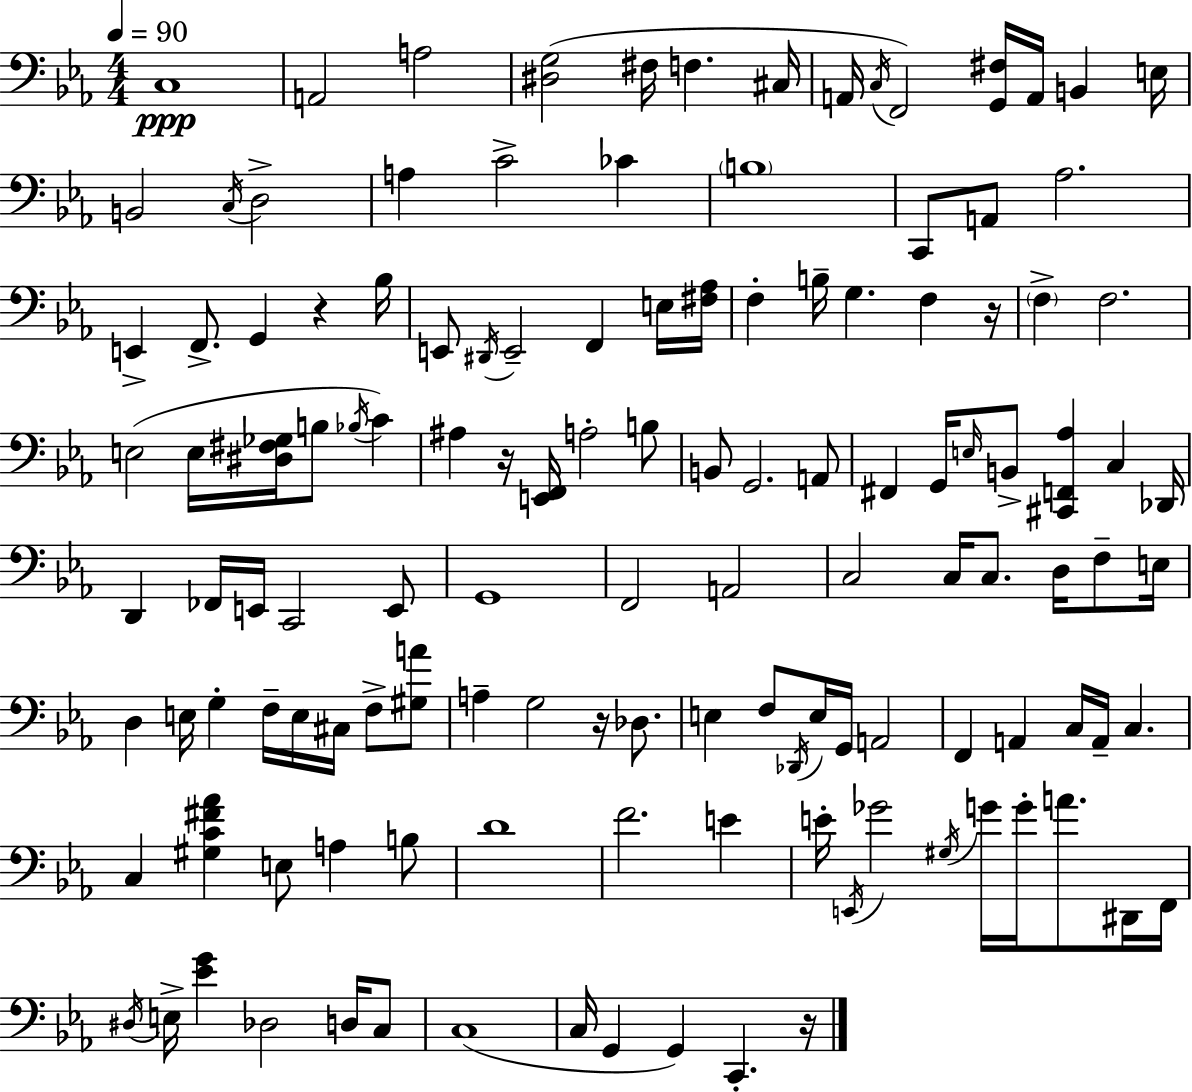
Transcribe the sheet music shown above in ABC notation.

X:1
T:
M:4/4
L:1/8
Q:1/4=90
K:Cm clef=bass
!ppp!C,8 | =A,,4 =A,4 | ([^D,G,]4 ^F,/2 =F,3 ^C,/2 | =A,,/2 {/C,/2} F,,4) [G,,^F,]/2 =A,,/2 =B,,2 =E,/2 |
=B,,4 {/C,/2} !accent!D,4 | =A,2 !accent!C4 _C2 | =B,8 | C,, =A,, _A,6 |
!accent!=E,,2 !accent!F,,3/2 G,,2 z2 B,/2 | =E,, {/^D,,/2} !tenuto!=E,,4 F,,2 =E,/2 [^F,A,]/2 | .F,2 !tenuto!=B,/2 G,3 F,2 z/2 | !accent!F,2 F,6 |
(=E,4 =E,/2 [^D,^F,_G,]/2 =B, {/_B,/2} C2) | ^A,2 z/2 [=E,,F,,]/2 .=A,4 =B, | =B,, G,,6 =A,, | ^F,,2 G,,/2 {=E,/2} !accent!=B,, [^C,,=F,,A,]2 =C,2 _D,,/2 |
D,,2 _F,,/2 =E,,/2 C,,4 =E,, | G,,8 | F,,4 =A,,4 | C,4 C,/2 C,3/2 D,/2 !tenuto!F, =E,/2 |
D,2 =E,/2 .G,2 !tenuto!F,/2 =E,/2 ^C,/2 !accent!F, [^G,=A] | !tenuto!=A,2 G,4 z/2 _D,3/2 | =E,2 F, {/_D,,/2} =E,/2 G,,/2 =A,,4 | F,,2 =A,,2 C,/2 !tenuto!=A,,/2 C,3 |
C,2 [^G,C^FA]2 =E, =A,2 =B, | D8 | F6 =E2 | .=E/2 {/=E,,/2} _G4 {/^G,/2} =G/2 .=G/2 =A3/2 ^D,,/2 F,,/2 |
{/^D,/2} !accent!=E,/2 [_EG]2 _D,4 =D,/2 C, | (C,8 | C,/2 G,,2 G,,2) .C,,3 z/2 |]